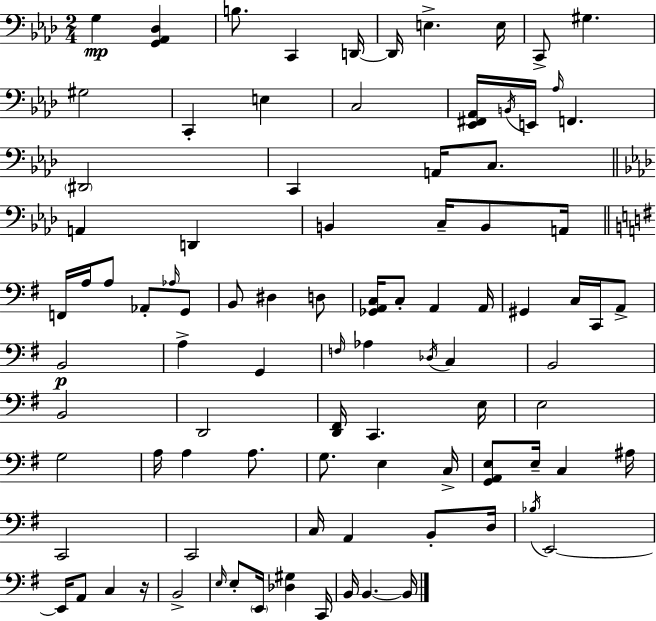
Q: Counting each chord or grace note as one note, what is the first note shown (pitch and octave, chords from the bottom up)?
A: G3